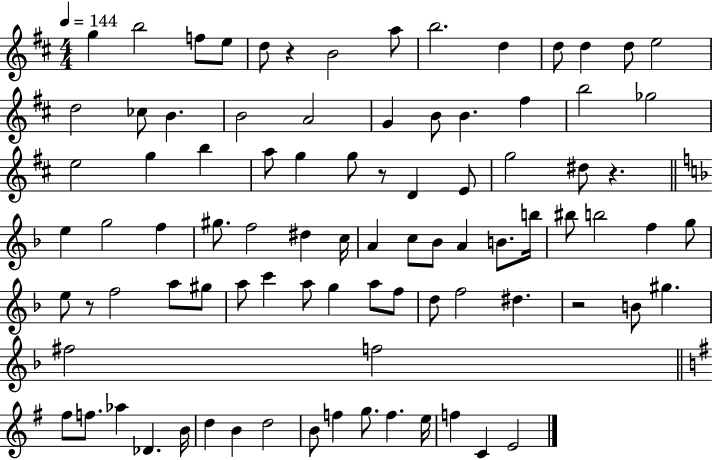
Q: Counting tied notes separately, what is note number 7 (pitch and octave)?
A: A5